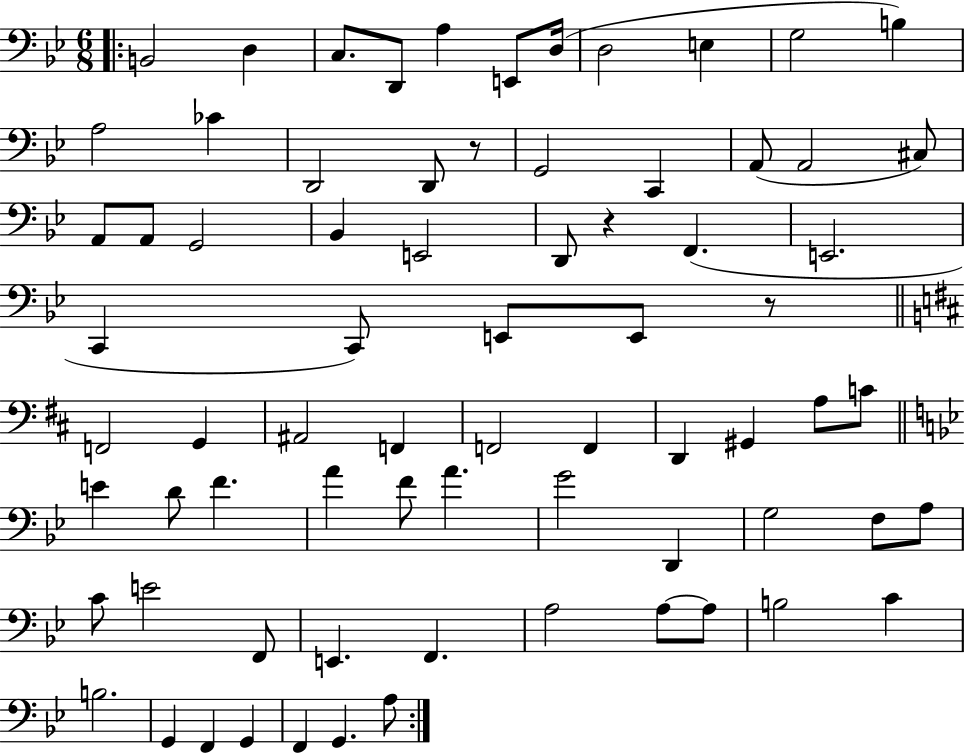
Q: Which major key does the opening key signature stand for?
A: Bb major